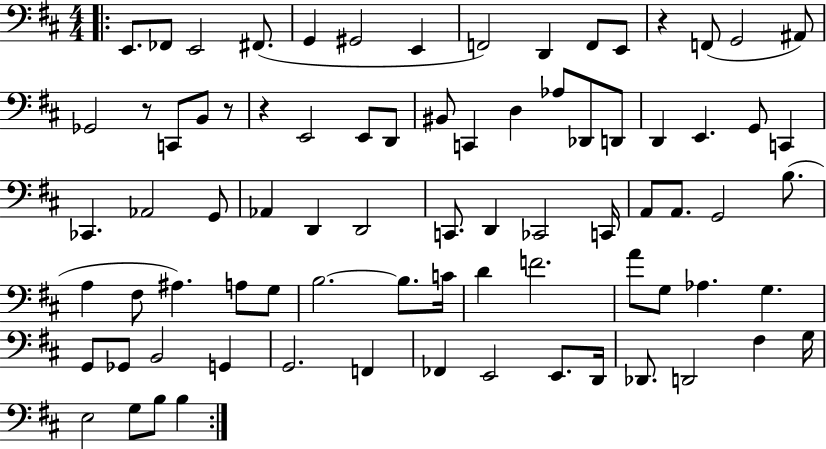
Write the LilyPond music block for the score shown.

{
  \clef bass
  \numericTimeSignature
  \time 4/4
  \key d \major
  \repeat volta 2 { \bar ".|:" e,8. fes,8 e,2 fis,8.( | g,4 gis,2 e,4 | f,2) d,4 f,8 e,8 | r4 f,8( g,2 ais,8) | \break ges,2 r8 c,8 b,8 r8 | r4 e,2 e,8 d,8 | bis,8 c,4 d4 aes8 des,8 d,8 | d,4 e,4. g,8 c,4 | \break ces,4. aes,2 g,8 | aes,4 d,4 d,2 | c,8. d,4 ces,2 c,16 | a,8 a,8. g,2 b8.( | \break a4 fis8 ais4.) a8 g8 | b2.~ b8. c'16 | d'4 f'2. | a'8 g8 aes4. g4. | \break g,8 ges,8 b,2 g,4 | g,2. f,4 | fes,4 e,2 e,8. d,16 | des,8. d,2 fis4 g16 | \break e2 g8 b8 b4 | }
}